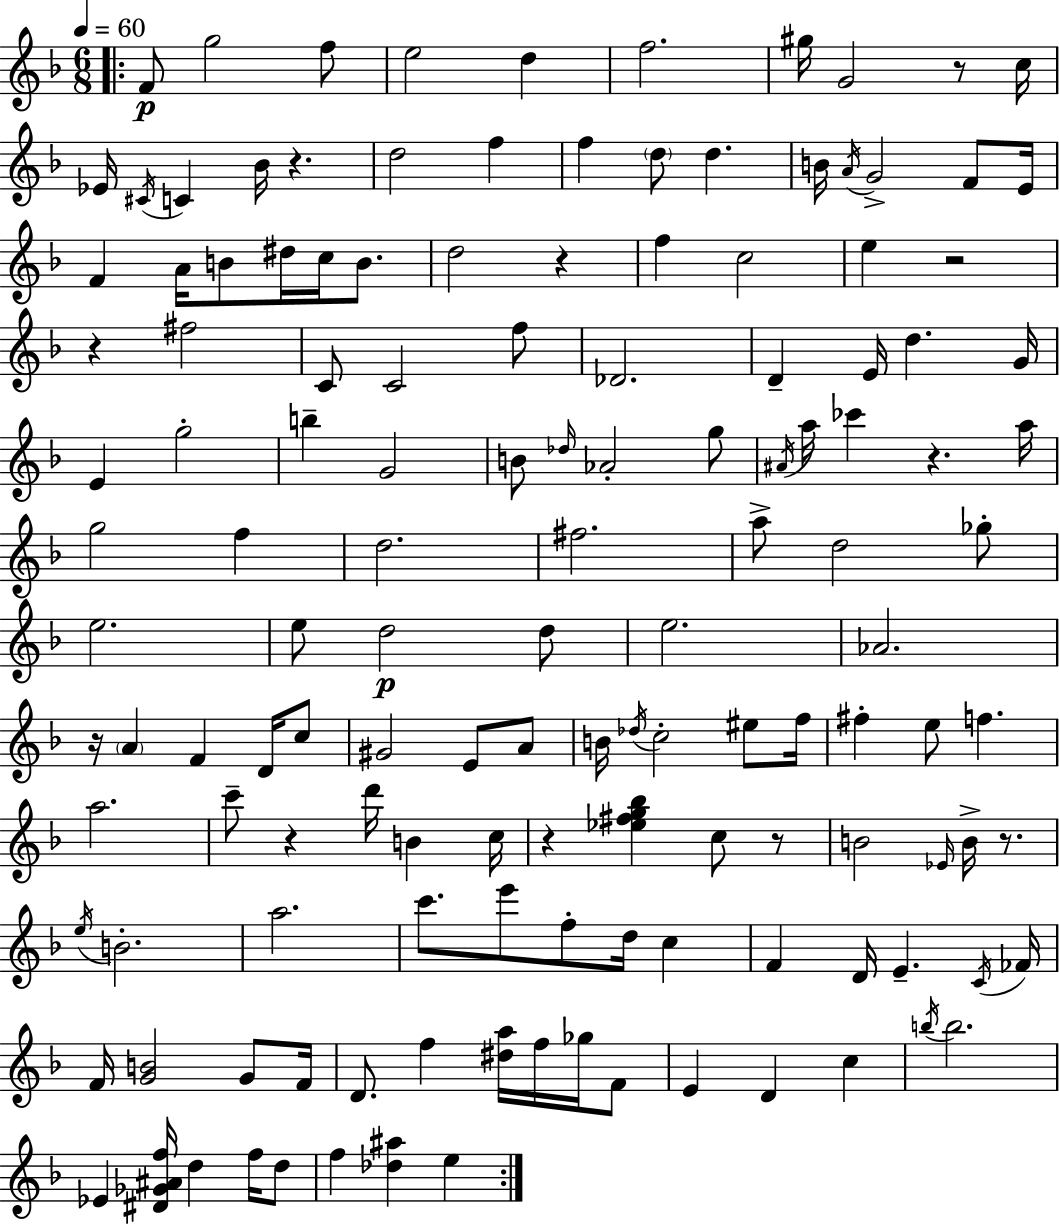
F4/e G5/h F5/e E5/h D5/q F5/h. G#5/s G4/h R/e C5/s Eb4/s {C#4/s} C4/q Bb4/s R/q. D5/h F5/q F5/q D5/e D5/q. B4/s {A4/s} G4/h F4/e E4/s F4/q A4/s B4/e D#5/s C5/s B4/e. D5/h R/q F5/q C5/h E5/q R/h R/q F#5/h C4/e C4/h F5/e Db4/h. D4/q E4/s D5/q. G4/s E4/q G5/h B5/q G4/h B4/e {Db5/s} Ab4/h G5/e {A#4/s} A5/s Cb6/q R/q. A5/s G5/h F5/q D5/h. F#5/h. A5/e D5/h Gb5/e E5/h. E5/e D5/h D5/e E5/h. Ab4/h. R/s A4/q F4/q D4/s C5/e G#4/h E4/e A4/e B4/s {Db5/s} C5/h E#5/e F5/s F#5/q E5/e F5/q. A5/h. C6/e R/q D6/s B4/q C5/s R/q [Eb5,F#5,G5,Bb5]/q C5/e R/e B4/h {Eb4/s} B4/s R/e. {E5/s} B4/h. A5/h. C6/e. E6/e F5/e D5/s C5/q F4/q D4/s E4/q. {C4/s} Fb4/s F4/s [G4,B4]/h G4/e F4/s D4/e. F5/q [D#5,A5]/s F5/s Gb5/s F4/e E4/q D4/q C5/q {B5/s} B5/h. Eb4/q [D#4,Gb4,A#4,F5]/s D5/q F5/s D5/e F5/q [Db5,A#5]/q E5/q